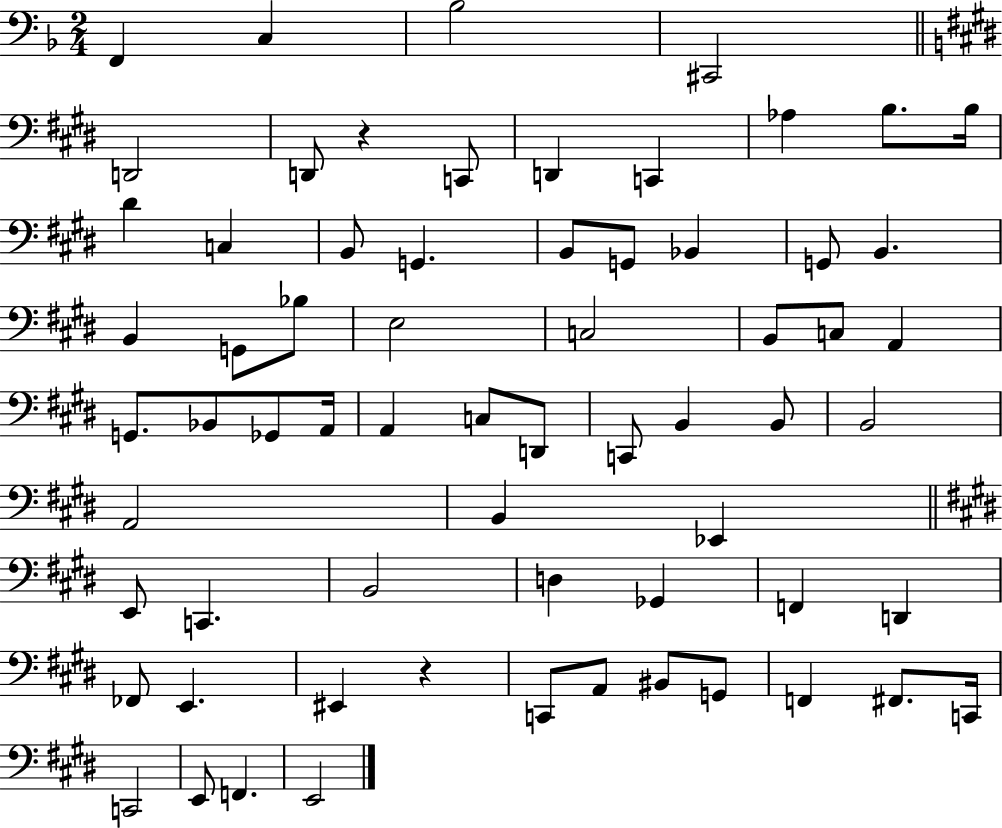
{
  \clef bass
  \numericTimeSignature
  \time 2/4
  \key f \major
  f,4 c4 | bes2 | cis,2 | \bar "||" \break \key e \major d,2 | d,8 r4 c,8 | d,4 c,4 | aes4 b8. b16 | \break dis'4 c4 | b,8 g,4. | b,8 g,8 bes,4 | g,8 b,4. | \break b,4 g,8 bes8 | e2 | c2 | b,8 c8 a,4 | \break g,8. bes,8 ges,8 a,16 | a,4 c8 d,8 | c,8 b,4 b,8 | b,2 | \break a,2 | b,4 ees,4 | \bar "||" \break \key e \major e,8 c,4. | b,2 | d4 ges,4 | f,4 d,4 | \break fes,8 e,4. | eis,4 r4 | c,8 a,8 bis,8 g,8 | f,4 fis,8. c,16 | \break c,2 | e,8 f,4. | e,2 | \bar "|."
}